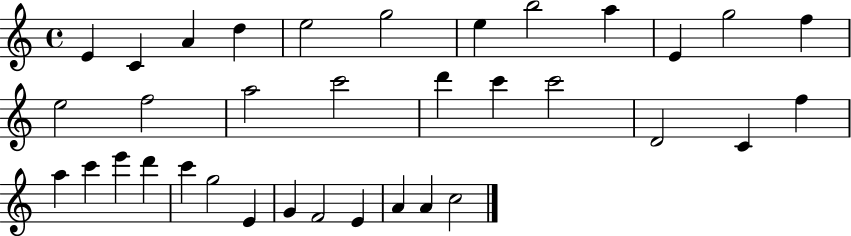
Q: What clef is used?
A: treble